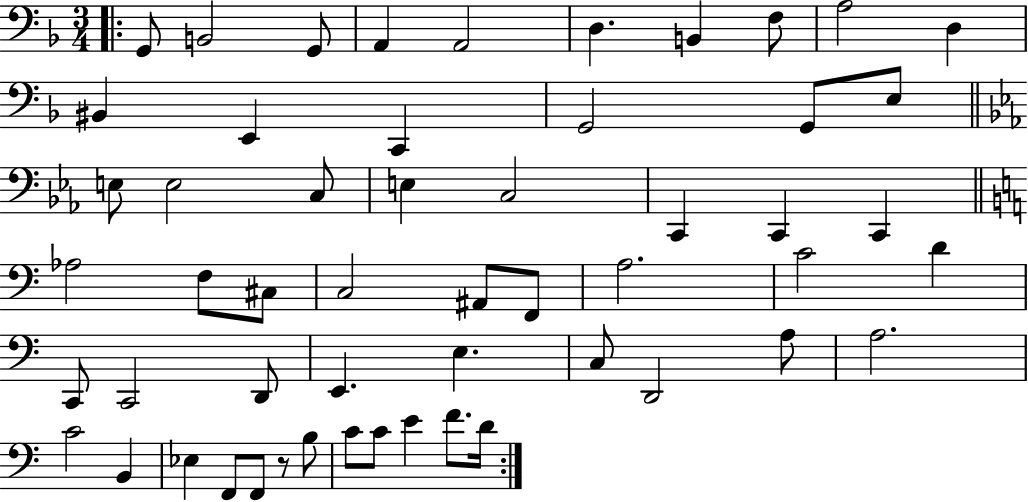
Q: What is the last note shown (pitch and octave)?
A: D4